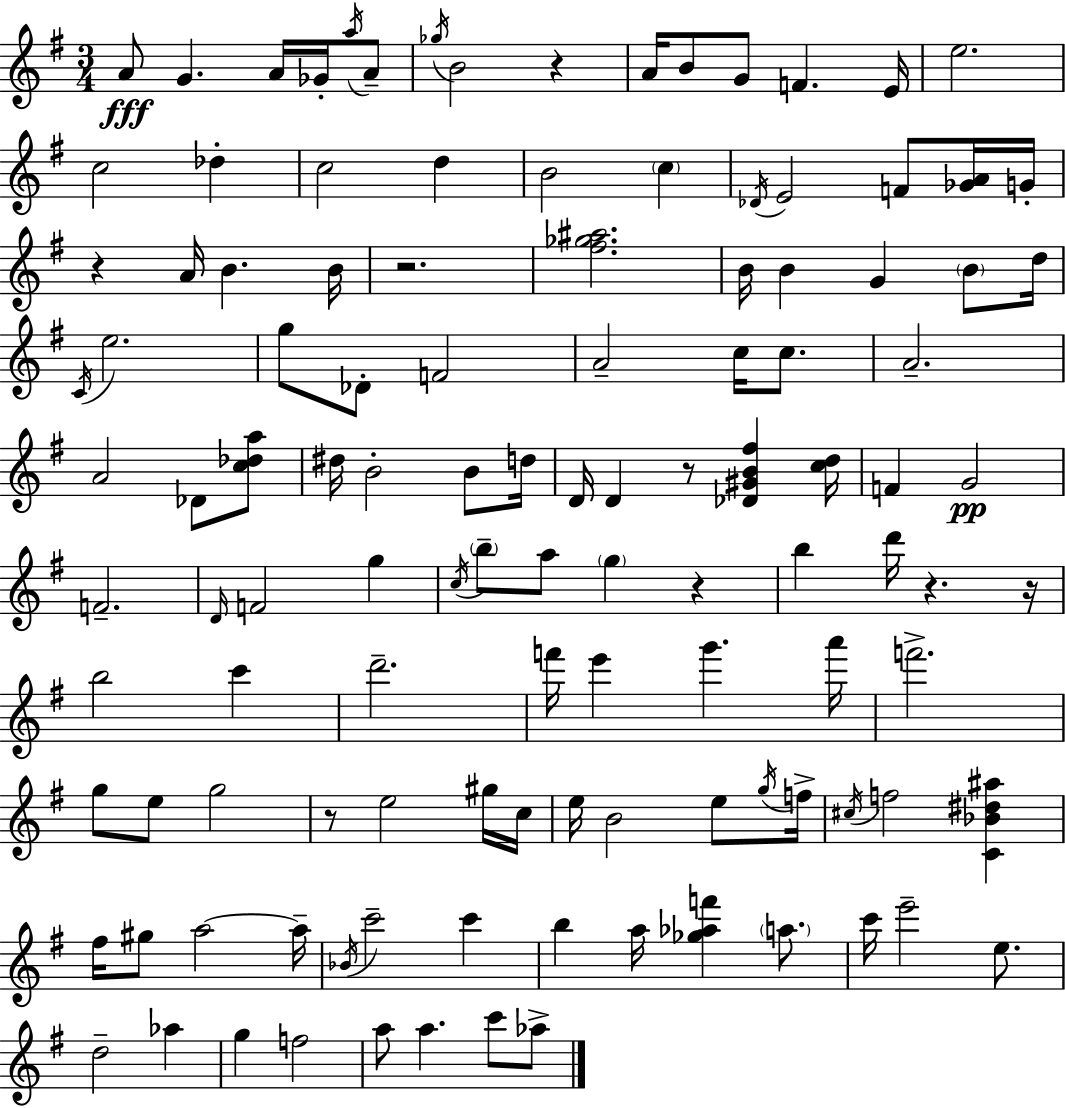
A4/e G4/q. A4/s Gb4/s {A5/s} A4/e {Gb5/s} B4/h R/q A4/s B4/e G4/e F4/q. E4/s E5/h. C5/h Db5/q C5/h D5/q B4/h C5/q {Db4/s} E4/h F4/e [Gb4,A4]/s G4/s R/q A4/s B4/q. B4/s R/h. [F#5,Gb5,A#5]/h. B4/s B4/q G4/q B4/e D5/s {C4/s} E5/h. G5/e Db4/e F4/h A4/h C5/s C5/e. A4/h. A4/h Db4/e [C5,Db5,A5]/e D#5/s B4/h B4/e D5/s D4/s D4/q R/e [Db4,G#4,B4,F#5]/q [C5,D5]/s F4/q G4/h F4/h. {D4/s} F4/h G5/q {C5/s} B5/e A5/e G5/q R/q B5/q D6/s R/q. R/s B5/h C6/q D6/h. F6/s E6/q G6/q. A6/s F6/h. G5/e E5/e G5/h R/e E5/h G#5/s C5/s E5/s B4/h E5/e {G5/s} F5/s {C#5/s} F5/h [C4,Bb4,D#5,A#5]/q F#5/s G#5/e A5/h A5/s {Bb4/s} C6/h C6/q B5/q A5/s [Gb5,Ab5,F6]/q A5/e. C6/s E6/h E5/e. D5/h Ab5/q G5/q F5/h A5/e A5/q. C6/e Ab5/e